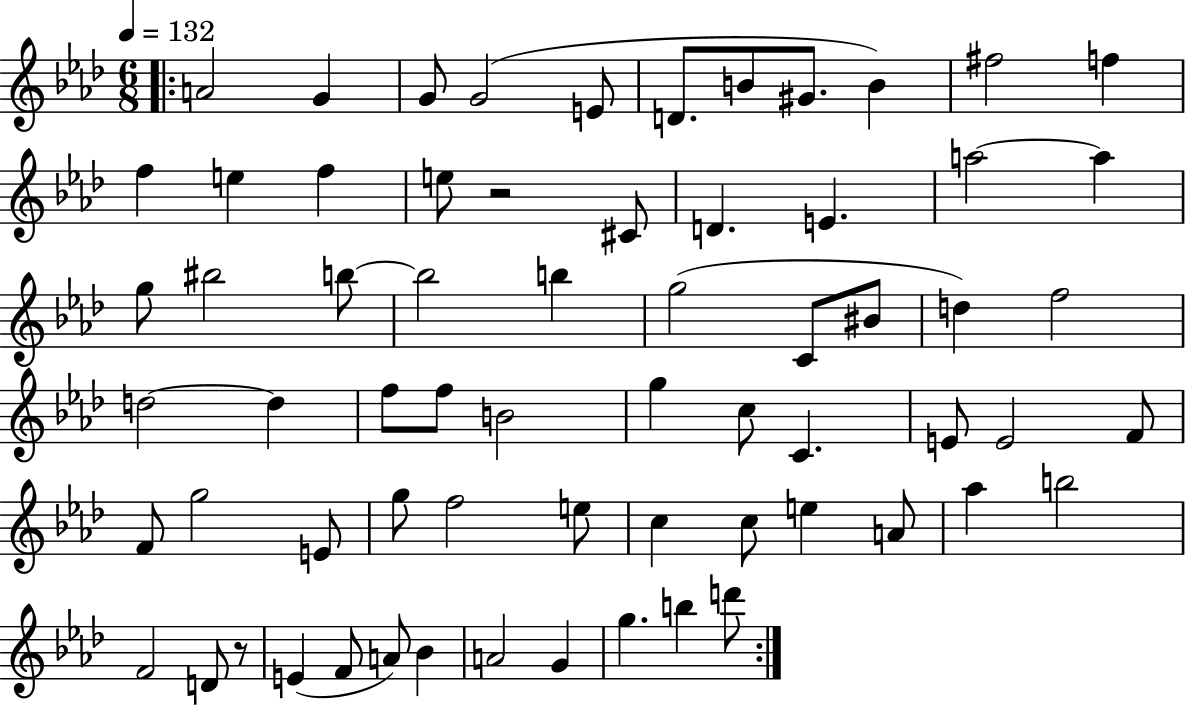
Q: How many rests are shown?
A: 2